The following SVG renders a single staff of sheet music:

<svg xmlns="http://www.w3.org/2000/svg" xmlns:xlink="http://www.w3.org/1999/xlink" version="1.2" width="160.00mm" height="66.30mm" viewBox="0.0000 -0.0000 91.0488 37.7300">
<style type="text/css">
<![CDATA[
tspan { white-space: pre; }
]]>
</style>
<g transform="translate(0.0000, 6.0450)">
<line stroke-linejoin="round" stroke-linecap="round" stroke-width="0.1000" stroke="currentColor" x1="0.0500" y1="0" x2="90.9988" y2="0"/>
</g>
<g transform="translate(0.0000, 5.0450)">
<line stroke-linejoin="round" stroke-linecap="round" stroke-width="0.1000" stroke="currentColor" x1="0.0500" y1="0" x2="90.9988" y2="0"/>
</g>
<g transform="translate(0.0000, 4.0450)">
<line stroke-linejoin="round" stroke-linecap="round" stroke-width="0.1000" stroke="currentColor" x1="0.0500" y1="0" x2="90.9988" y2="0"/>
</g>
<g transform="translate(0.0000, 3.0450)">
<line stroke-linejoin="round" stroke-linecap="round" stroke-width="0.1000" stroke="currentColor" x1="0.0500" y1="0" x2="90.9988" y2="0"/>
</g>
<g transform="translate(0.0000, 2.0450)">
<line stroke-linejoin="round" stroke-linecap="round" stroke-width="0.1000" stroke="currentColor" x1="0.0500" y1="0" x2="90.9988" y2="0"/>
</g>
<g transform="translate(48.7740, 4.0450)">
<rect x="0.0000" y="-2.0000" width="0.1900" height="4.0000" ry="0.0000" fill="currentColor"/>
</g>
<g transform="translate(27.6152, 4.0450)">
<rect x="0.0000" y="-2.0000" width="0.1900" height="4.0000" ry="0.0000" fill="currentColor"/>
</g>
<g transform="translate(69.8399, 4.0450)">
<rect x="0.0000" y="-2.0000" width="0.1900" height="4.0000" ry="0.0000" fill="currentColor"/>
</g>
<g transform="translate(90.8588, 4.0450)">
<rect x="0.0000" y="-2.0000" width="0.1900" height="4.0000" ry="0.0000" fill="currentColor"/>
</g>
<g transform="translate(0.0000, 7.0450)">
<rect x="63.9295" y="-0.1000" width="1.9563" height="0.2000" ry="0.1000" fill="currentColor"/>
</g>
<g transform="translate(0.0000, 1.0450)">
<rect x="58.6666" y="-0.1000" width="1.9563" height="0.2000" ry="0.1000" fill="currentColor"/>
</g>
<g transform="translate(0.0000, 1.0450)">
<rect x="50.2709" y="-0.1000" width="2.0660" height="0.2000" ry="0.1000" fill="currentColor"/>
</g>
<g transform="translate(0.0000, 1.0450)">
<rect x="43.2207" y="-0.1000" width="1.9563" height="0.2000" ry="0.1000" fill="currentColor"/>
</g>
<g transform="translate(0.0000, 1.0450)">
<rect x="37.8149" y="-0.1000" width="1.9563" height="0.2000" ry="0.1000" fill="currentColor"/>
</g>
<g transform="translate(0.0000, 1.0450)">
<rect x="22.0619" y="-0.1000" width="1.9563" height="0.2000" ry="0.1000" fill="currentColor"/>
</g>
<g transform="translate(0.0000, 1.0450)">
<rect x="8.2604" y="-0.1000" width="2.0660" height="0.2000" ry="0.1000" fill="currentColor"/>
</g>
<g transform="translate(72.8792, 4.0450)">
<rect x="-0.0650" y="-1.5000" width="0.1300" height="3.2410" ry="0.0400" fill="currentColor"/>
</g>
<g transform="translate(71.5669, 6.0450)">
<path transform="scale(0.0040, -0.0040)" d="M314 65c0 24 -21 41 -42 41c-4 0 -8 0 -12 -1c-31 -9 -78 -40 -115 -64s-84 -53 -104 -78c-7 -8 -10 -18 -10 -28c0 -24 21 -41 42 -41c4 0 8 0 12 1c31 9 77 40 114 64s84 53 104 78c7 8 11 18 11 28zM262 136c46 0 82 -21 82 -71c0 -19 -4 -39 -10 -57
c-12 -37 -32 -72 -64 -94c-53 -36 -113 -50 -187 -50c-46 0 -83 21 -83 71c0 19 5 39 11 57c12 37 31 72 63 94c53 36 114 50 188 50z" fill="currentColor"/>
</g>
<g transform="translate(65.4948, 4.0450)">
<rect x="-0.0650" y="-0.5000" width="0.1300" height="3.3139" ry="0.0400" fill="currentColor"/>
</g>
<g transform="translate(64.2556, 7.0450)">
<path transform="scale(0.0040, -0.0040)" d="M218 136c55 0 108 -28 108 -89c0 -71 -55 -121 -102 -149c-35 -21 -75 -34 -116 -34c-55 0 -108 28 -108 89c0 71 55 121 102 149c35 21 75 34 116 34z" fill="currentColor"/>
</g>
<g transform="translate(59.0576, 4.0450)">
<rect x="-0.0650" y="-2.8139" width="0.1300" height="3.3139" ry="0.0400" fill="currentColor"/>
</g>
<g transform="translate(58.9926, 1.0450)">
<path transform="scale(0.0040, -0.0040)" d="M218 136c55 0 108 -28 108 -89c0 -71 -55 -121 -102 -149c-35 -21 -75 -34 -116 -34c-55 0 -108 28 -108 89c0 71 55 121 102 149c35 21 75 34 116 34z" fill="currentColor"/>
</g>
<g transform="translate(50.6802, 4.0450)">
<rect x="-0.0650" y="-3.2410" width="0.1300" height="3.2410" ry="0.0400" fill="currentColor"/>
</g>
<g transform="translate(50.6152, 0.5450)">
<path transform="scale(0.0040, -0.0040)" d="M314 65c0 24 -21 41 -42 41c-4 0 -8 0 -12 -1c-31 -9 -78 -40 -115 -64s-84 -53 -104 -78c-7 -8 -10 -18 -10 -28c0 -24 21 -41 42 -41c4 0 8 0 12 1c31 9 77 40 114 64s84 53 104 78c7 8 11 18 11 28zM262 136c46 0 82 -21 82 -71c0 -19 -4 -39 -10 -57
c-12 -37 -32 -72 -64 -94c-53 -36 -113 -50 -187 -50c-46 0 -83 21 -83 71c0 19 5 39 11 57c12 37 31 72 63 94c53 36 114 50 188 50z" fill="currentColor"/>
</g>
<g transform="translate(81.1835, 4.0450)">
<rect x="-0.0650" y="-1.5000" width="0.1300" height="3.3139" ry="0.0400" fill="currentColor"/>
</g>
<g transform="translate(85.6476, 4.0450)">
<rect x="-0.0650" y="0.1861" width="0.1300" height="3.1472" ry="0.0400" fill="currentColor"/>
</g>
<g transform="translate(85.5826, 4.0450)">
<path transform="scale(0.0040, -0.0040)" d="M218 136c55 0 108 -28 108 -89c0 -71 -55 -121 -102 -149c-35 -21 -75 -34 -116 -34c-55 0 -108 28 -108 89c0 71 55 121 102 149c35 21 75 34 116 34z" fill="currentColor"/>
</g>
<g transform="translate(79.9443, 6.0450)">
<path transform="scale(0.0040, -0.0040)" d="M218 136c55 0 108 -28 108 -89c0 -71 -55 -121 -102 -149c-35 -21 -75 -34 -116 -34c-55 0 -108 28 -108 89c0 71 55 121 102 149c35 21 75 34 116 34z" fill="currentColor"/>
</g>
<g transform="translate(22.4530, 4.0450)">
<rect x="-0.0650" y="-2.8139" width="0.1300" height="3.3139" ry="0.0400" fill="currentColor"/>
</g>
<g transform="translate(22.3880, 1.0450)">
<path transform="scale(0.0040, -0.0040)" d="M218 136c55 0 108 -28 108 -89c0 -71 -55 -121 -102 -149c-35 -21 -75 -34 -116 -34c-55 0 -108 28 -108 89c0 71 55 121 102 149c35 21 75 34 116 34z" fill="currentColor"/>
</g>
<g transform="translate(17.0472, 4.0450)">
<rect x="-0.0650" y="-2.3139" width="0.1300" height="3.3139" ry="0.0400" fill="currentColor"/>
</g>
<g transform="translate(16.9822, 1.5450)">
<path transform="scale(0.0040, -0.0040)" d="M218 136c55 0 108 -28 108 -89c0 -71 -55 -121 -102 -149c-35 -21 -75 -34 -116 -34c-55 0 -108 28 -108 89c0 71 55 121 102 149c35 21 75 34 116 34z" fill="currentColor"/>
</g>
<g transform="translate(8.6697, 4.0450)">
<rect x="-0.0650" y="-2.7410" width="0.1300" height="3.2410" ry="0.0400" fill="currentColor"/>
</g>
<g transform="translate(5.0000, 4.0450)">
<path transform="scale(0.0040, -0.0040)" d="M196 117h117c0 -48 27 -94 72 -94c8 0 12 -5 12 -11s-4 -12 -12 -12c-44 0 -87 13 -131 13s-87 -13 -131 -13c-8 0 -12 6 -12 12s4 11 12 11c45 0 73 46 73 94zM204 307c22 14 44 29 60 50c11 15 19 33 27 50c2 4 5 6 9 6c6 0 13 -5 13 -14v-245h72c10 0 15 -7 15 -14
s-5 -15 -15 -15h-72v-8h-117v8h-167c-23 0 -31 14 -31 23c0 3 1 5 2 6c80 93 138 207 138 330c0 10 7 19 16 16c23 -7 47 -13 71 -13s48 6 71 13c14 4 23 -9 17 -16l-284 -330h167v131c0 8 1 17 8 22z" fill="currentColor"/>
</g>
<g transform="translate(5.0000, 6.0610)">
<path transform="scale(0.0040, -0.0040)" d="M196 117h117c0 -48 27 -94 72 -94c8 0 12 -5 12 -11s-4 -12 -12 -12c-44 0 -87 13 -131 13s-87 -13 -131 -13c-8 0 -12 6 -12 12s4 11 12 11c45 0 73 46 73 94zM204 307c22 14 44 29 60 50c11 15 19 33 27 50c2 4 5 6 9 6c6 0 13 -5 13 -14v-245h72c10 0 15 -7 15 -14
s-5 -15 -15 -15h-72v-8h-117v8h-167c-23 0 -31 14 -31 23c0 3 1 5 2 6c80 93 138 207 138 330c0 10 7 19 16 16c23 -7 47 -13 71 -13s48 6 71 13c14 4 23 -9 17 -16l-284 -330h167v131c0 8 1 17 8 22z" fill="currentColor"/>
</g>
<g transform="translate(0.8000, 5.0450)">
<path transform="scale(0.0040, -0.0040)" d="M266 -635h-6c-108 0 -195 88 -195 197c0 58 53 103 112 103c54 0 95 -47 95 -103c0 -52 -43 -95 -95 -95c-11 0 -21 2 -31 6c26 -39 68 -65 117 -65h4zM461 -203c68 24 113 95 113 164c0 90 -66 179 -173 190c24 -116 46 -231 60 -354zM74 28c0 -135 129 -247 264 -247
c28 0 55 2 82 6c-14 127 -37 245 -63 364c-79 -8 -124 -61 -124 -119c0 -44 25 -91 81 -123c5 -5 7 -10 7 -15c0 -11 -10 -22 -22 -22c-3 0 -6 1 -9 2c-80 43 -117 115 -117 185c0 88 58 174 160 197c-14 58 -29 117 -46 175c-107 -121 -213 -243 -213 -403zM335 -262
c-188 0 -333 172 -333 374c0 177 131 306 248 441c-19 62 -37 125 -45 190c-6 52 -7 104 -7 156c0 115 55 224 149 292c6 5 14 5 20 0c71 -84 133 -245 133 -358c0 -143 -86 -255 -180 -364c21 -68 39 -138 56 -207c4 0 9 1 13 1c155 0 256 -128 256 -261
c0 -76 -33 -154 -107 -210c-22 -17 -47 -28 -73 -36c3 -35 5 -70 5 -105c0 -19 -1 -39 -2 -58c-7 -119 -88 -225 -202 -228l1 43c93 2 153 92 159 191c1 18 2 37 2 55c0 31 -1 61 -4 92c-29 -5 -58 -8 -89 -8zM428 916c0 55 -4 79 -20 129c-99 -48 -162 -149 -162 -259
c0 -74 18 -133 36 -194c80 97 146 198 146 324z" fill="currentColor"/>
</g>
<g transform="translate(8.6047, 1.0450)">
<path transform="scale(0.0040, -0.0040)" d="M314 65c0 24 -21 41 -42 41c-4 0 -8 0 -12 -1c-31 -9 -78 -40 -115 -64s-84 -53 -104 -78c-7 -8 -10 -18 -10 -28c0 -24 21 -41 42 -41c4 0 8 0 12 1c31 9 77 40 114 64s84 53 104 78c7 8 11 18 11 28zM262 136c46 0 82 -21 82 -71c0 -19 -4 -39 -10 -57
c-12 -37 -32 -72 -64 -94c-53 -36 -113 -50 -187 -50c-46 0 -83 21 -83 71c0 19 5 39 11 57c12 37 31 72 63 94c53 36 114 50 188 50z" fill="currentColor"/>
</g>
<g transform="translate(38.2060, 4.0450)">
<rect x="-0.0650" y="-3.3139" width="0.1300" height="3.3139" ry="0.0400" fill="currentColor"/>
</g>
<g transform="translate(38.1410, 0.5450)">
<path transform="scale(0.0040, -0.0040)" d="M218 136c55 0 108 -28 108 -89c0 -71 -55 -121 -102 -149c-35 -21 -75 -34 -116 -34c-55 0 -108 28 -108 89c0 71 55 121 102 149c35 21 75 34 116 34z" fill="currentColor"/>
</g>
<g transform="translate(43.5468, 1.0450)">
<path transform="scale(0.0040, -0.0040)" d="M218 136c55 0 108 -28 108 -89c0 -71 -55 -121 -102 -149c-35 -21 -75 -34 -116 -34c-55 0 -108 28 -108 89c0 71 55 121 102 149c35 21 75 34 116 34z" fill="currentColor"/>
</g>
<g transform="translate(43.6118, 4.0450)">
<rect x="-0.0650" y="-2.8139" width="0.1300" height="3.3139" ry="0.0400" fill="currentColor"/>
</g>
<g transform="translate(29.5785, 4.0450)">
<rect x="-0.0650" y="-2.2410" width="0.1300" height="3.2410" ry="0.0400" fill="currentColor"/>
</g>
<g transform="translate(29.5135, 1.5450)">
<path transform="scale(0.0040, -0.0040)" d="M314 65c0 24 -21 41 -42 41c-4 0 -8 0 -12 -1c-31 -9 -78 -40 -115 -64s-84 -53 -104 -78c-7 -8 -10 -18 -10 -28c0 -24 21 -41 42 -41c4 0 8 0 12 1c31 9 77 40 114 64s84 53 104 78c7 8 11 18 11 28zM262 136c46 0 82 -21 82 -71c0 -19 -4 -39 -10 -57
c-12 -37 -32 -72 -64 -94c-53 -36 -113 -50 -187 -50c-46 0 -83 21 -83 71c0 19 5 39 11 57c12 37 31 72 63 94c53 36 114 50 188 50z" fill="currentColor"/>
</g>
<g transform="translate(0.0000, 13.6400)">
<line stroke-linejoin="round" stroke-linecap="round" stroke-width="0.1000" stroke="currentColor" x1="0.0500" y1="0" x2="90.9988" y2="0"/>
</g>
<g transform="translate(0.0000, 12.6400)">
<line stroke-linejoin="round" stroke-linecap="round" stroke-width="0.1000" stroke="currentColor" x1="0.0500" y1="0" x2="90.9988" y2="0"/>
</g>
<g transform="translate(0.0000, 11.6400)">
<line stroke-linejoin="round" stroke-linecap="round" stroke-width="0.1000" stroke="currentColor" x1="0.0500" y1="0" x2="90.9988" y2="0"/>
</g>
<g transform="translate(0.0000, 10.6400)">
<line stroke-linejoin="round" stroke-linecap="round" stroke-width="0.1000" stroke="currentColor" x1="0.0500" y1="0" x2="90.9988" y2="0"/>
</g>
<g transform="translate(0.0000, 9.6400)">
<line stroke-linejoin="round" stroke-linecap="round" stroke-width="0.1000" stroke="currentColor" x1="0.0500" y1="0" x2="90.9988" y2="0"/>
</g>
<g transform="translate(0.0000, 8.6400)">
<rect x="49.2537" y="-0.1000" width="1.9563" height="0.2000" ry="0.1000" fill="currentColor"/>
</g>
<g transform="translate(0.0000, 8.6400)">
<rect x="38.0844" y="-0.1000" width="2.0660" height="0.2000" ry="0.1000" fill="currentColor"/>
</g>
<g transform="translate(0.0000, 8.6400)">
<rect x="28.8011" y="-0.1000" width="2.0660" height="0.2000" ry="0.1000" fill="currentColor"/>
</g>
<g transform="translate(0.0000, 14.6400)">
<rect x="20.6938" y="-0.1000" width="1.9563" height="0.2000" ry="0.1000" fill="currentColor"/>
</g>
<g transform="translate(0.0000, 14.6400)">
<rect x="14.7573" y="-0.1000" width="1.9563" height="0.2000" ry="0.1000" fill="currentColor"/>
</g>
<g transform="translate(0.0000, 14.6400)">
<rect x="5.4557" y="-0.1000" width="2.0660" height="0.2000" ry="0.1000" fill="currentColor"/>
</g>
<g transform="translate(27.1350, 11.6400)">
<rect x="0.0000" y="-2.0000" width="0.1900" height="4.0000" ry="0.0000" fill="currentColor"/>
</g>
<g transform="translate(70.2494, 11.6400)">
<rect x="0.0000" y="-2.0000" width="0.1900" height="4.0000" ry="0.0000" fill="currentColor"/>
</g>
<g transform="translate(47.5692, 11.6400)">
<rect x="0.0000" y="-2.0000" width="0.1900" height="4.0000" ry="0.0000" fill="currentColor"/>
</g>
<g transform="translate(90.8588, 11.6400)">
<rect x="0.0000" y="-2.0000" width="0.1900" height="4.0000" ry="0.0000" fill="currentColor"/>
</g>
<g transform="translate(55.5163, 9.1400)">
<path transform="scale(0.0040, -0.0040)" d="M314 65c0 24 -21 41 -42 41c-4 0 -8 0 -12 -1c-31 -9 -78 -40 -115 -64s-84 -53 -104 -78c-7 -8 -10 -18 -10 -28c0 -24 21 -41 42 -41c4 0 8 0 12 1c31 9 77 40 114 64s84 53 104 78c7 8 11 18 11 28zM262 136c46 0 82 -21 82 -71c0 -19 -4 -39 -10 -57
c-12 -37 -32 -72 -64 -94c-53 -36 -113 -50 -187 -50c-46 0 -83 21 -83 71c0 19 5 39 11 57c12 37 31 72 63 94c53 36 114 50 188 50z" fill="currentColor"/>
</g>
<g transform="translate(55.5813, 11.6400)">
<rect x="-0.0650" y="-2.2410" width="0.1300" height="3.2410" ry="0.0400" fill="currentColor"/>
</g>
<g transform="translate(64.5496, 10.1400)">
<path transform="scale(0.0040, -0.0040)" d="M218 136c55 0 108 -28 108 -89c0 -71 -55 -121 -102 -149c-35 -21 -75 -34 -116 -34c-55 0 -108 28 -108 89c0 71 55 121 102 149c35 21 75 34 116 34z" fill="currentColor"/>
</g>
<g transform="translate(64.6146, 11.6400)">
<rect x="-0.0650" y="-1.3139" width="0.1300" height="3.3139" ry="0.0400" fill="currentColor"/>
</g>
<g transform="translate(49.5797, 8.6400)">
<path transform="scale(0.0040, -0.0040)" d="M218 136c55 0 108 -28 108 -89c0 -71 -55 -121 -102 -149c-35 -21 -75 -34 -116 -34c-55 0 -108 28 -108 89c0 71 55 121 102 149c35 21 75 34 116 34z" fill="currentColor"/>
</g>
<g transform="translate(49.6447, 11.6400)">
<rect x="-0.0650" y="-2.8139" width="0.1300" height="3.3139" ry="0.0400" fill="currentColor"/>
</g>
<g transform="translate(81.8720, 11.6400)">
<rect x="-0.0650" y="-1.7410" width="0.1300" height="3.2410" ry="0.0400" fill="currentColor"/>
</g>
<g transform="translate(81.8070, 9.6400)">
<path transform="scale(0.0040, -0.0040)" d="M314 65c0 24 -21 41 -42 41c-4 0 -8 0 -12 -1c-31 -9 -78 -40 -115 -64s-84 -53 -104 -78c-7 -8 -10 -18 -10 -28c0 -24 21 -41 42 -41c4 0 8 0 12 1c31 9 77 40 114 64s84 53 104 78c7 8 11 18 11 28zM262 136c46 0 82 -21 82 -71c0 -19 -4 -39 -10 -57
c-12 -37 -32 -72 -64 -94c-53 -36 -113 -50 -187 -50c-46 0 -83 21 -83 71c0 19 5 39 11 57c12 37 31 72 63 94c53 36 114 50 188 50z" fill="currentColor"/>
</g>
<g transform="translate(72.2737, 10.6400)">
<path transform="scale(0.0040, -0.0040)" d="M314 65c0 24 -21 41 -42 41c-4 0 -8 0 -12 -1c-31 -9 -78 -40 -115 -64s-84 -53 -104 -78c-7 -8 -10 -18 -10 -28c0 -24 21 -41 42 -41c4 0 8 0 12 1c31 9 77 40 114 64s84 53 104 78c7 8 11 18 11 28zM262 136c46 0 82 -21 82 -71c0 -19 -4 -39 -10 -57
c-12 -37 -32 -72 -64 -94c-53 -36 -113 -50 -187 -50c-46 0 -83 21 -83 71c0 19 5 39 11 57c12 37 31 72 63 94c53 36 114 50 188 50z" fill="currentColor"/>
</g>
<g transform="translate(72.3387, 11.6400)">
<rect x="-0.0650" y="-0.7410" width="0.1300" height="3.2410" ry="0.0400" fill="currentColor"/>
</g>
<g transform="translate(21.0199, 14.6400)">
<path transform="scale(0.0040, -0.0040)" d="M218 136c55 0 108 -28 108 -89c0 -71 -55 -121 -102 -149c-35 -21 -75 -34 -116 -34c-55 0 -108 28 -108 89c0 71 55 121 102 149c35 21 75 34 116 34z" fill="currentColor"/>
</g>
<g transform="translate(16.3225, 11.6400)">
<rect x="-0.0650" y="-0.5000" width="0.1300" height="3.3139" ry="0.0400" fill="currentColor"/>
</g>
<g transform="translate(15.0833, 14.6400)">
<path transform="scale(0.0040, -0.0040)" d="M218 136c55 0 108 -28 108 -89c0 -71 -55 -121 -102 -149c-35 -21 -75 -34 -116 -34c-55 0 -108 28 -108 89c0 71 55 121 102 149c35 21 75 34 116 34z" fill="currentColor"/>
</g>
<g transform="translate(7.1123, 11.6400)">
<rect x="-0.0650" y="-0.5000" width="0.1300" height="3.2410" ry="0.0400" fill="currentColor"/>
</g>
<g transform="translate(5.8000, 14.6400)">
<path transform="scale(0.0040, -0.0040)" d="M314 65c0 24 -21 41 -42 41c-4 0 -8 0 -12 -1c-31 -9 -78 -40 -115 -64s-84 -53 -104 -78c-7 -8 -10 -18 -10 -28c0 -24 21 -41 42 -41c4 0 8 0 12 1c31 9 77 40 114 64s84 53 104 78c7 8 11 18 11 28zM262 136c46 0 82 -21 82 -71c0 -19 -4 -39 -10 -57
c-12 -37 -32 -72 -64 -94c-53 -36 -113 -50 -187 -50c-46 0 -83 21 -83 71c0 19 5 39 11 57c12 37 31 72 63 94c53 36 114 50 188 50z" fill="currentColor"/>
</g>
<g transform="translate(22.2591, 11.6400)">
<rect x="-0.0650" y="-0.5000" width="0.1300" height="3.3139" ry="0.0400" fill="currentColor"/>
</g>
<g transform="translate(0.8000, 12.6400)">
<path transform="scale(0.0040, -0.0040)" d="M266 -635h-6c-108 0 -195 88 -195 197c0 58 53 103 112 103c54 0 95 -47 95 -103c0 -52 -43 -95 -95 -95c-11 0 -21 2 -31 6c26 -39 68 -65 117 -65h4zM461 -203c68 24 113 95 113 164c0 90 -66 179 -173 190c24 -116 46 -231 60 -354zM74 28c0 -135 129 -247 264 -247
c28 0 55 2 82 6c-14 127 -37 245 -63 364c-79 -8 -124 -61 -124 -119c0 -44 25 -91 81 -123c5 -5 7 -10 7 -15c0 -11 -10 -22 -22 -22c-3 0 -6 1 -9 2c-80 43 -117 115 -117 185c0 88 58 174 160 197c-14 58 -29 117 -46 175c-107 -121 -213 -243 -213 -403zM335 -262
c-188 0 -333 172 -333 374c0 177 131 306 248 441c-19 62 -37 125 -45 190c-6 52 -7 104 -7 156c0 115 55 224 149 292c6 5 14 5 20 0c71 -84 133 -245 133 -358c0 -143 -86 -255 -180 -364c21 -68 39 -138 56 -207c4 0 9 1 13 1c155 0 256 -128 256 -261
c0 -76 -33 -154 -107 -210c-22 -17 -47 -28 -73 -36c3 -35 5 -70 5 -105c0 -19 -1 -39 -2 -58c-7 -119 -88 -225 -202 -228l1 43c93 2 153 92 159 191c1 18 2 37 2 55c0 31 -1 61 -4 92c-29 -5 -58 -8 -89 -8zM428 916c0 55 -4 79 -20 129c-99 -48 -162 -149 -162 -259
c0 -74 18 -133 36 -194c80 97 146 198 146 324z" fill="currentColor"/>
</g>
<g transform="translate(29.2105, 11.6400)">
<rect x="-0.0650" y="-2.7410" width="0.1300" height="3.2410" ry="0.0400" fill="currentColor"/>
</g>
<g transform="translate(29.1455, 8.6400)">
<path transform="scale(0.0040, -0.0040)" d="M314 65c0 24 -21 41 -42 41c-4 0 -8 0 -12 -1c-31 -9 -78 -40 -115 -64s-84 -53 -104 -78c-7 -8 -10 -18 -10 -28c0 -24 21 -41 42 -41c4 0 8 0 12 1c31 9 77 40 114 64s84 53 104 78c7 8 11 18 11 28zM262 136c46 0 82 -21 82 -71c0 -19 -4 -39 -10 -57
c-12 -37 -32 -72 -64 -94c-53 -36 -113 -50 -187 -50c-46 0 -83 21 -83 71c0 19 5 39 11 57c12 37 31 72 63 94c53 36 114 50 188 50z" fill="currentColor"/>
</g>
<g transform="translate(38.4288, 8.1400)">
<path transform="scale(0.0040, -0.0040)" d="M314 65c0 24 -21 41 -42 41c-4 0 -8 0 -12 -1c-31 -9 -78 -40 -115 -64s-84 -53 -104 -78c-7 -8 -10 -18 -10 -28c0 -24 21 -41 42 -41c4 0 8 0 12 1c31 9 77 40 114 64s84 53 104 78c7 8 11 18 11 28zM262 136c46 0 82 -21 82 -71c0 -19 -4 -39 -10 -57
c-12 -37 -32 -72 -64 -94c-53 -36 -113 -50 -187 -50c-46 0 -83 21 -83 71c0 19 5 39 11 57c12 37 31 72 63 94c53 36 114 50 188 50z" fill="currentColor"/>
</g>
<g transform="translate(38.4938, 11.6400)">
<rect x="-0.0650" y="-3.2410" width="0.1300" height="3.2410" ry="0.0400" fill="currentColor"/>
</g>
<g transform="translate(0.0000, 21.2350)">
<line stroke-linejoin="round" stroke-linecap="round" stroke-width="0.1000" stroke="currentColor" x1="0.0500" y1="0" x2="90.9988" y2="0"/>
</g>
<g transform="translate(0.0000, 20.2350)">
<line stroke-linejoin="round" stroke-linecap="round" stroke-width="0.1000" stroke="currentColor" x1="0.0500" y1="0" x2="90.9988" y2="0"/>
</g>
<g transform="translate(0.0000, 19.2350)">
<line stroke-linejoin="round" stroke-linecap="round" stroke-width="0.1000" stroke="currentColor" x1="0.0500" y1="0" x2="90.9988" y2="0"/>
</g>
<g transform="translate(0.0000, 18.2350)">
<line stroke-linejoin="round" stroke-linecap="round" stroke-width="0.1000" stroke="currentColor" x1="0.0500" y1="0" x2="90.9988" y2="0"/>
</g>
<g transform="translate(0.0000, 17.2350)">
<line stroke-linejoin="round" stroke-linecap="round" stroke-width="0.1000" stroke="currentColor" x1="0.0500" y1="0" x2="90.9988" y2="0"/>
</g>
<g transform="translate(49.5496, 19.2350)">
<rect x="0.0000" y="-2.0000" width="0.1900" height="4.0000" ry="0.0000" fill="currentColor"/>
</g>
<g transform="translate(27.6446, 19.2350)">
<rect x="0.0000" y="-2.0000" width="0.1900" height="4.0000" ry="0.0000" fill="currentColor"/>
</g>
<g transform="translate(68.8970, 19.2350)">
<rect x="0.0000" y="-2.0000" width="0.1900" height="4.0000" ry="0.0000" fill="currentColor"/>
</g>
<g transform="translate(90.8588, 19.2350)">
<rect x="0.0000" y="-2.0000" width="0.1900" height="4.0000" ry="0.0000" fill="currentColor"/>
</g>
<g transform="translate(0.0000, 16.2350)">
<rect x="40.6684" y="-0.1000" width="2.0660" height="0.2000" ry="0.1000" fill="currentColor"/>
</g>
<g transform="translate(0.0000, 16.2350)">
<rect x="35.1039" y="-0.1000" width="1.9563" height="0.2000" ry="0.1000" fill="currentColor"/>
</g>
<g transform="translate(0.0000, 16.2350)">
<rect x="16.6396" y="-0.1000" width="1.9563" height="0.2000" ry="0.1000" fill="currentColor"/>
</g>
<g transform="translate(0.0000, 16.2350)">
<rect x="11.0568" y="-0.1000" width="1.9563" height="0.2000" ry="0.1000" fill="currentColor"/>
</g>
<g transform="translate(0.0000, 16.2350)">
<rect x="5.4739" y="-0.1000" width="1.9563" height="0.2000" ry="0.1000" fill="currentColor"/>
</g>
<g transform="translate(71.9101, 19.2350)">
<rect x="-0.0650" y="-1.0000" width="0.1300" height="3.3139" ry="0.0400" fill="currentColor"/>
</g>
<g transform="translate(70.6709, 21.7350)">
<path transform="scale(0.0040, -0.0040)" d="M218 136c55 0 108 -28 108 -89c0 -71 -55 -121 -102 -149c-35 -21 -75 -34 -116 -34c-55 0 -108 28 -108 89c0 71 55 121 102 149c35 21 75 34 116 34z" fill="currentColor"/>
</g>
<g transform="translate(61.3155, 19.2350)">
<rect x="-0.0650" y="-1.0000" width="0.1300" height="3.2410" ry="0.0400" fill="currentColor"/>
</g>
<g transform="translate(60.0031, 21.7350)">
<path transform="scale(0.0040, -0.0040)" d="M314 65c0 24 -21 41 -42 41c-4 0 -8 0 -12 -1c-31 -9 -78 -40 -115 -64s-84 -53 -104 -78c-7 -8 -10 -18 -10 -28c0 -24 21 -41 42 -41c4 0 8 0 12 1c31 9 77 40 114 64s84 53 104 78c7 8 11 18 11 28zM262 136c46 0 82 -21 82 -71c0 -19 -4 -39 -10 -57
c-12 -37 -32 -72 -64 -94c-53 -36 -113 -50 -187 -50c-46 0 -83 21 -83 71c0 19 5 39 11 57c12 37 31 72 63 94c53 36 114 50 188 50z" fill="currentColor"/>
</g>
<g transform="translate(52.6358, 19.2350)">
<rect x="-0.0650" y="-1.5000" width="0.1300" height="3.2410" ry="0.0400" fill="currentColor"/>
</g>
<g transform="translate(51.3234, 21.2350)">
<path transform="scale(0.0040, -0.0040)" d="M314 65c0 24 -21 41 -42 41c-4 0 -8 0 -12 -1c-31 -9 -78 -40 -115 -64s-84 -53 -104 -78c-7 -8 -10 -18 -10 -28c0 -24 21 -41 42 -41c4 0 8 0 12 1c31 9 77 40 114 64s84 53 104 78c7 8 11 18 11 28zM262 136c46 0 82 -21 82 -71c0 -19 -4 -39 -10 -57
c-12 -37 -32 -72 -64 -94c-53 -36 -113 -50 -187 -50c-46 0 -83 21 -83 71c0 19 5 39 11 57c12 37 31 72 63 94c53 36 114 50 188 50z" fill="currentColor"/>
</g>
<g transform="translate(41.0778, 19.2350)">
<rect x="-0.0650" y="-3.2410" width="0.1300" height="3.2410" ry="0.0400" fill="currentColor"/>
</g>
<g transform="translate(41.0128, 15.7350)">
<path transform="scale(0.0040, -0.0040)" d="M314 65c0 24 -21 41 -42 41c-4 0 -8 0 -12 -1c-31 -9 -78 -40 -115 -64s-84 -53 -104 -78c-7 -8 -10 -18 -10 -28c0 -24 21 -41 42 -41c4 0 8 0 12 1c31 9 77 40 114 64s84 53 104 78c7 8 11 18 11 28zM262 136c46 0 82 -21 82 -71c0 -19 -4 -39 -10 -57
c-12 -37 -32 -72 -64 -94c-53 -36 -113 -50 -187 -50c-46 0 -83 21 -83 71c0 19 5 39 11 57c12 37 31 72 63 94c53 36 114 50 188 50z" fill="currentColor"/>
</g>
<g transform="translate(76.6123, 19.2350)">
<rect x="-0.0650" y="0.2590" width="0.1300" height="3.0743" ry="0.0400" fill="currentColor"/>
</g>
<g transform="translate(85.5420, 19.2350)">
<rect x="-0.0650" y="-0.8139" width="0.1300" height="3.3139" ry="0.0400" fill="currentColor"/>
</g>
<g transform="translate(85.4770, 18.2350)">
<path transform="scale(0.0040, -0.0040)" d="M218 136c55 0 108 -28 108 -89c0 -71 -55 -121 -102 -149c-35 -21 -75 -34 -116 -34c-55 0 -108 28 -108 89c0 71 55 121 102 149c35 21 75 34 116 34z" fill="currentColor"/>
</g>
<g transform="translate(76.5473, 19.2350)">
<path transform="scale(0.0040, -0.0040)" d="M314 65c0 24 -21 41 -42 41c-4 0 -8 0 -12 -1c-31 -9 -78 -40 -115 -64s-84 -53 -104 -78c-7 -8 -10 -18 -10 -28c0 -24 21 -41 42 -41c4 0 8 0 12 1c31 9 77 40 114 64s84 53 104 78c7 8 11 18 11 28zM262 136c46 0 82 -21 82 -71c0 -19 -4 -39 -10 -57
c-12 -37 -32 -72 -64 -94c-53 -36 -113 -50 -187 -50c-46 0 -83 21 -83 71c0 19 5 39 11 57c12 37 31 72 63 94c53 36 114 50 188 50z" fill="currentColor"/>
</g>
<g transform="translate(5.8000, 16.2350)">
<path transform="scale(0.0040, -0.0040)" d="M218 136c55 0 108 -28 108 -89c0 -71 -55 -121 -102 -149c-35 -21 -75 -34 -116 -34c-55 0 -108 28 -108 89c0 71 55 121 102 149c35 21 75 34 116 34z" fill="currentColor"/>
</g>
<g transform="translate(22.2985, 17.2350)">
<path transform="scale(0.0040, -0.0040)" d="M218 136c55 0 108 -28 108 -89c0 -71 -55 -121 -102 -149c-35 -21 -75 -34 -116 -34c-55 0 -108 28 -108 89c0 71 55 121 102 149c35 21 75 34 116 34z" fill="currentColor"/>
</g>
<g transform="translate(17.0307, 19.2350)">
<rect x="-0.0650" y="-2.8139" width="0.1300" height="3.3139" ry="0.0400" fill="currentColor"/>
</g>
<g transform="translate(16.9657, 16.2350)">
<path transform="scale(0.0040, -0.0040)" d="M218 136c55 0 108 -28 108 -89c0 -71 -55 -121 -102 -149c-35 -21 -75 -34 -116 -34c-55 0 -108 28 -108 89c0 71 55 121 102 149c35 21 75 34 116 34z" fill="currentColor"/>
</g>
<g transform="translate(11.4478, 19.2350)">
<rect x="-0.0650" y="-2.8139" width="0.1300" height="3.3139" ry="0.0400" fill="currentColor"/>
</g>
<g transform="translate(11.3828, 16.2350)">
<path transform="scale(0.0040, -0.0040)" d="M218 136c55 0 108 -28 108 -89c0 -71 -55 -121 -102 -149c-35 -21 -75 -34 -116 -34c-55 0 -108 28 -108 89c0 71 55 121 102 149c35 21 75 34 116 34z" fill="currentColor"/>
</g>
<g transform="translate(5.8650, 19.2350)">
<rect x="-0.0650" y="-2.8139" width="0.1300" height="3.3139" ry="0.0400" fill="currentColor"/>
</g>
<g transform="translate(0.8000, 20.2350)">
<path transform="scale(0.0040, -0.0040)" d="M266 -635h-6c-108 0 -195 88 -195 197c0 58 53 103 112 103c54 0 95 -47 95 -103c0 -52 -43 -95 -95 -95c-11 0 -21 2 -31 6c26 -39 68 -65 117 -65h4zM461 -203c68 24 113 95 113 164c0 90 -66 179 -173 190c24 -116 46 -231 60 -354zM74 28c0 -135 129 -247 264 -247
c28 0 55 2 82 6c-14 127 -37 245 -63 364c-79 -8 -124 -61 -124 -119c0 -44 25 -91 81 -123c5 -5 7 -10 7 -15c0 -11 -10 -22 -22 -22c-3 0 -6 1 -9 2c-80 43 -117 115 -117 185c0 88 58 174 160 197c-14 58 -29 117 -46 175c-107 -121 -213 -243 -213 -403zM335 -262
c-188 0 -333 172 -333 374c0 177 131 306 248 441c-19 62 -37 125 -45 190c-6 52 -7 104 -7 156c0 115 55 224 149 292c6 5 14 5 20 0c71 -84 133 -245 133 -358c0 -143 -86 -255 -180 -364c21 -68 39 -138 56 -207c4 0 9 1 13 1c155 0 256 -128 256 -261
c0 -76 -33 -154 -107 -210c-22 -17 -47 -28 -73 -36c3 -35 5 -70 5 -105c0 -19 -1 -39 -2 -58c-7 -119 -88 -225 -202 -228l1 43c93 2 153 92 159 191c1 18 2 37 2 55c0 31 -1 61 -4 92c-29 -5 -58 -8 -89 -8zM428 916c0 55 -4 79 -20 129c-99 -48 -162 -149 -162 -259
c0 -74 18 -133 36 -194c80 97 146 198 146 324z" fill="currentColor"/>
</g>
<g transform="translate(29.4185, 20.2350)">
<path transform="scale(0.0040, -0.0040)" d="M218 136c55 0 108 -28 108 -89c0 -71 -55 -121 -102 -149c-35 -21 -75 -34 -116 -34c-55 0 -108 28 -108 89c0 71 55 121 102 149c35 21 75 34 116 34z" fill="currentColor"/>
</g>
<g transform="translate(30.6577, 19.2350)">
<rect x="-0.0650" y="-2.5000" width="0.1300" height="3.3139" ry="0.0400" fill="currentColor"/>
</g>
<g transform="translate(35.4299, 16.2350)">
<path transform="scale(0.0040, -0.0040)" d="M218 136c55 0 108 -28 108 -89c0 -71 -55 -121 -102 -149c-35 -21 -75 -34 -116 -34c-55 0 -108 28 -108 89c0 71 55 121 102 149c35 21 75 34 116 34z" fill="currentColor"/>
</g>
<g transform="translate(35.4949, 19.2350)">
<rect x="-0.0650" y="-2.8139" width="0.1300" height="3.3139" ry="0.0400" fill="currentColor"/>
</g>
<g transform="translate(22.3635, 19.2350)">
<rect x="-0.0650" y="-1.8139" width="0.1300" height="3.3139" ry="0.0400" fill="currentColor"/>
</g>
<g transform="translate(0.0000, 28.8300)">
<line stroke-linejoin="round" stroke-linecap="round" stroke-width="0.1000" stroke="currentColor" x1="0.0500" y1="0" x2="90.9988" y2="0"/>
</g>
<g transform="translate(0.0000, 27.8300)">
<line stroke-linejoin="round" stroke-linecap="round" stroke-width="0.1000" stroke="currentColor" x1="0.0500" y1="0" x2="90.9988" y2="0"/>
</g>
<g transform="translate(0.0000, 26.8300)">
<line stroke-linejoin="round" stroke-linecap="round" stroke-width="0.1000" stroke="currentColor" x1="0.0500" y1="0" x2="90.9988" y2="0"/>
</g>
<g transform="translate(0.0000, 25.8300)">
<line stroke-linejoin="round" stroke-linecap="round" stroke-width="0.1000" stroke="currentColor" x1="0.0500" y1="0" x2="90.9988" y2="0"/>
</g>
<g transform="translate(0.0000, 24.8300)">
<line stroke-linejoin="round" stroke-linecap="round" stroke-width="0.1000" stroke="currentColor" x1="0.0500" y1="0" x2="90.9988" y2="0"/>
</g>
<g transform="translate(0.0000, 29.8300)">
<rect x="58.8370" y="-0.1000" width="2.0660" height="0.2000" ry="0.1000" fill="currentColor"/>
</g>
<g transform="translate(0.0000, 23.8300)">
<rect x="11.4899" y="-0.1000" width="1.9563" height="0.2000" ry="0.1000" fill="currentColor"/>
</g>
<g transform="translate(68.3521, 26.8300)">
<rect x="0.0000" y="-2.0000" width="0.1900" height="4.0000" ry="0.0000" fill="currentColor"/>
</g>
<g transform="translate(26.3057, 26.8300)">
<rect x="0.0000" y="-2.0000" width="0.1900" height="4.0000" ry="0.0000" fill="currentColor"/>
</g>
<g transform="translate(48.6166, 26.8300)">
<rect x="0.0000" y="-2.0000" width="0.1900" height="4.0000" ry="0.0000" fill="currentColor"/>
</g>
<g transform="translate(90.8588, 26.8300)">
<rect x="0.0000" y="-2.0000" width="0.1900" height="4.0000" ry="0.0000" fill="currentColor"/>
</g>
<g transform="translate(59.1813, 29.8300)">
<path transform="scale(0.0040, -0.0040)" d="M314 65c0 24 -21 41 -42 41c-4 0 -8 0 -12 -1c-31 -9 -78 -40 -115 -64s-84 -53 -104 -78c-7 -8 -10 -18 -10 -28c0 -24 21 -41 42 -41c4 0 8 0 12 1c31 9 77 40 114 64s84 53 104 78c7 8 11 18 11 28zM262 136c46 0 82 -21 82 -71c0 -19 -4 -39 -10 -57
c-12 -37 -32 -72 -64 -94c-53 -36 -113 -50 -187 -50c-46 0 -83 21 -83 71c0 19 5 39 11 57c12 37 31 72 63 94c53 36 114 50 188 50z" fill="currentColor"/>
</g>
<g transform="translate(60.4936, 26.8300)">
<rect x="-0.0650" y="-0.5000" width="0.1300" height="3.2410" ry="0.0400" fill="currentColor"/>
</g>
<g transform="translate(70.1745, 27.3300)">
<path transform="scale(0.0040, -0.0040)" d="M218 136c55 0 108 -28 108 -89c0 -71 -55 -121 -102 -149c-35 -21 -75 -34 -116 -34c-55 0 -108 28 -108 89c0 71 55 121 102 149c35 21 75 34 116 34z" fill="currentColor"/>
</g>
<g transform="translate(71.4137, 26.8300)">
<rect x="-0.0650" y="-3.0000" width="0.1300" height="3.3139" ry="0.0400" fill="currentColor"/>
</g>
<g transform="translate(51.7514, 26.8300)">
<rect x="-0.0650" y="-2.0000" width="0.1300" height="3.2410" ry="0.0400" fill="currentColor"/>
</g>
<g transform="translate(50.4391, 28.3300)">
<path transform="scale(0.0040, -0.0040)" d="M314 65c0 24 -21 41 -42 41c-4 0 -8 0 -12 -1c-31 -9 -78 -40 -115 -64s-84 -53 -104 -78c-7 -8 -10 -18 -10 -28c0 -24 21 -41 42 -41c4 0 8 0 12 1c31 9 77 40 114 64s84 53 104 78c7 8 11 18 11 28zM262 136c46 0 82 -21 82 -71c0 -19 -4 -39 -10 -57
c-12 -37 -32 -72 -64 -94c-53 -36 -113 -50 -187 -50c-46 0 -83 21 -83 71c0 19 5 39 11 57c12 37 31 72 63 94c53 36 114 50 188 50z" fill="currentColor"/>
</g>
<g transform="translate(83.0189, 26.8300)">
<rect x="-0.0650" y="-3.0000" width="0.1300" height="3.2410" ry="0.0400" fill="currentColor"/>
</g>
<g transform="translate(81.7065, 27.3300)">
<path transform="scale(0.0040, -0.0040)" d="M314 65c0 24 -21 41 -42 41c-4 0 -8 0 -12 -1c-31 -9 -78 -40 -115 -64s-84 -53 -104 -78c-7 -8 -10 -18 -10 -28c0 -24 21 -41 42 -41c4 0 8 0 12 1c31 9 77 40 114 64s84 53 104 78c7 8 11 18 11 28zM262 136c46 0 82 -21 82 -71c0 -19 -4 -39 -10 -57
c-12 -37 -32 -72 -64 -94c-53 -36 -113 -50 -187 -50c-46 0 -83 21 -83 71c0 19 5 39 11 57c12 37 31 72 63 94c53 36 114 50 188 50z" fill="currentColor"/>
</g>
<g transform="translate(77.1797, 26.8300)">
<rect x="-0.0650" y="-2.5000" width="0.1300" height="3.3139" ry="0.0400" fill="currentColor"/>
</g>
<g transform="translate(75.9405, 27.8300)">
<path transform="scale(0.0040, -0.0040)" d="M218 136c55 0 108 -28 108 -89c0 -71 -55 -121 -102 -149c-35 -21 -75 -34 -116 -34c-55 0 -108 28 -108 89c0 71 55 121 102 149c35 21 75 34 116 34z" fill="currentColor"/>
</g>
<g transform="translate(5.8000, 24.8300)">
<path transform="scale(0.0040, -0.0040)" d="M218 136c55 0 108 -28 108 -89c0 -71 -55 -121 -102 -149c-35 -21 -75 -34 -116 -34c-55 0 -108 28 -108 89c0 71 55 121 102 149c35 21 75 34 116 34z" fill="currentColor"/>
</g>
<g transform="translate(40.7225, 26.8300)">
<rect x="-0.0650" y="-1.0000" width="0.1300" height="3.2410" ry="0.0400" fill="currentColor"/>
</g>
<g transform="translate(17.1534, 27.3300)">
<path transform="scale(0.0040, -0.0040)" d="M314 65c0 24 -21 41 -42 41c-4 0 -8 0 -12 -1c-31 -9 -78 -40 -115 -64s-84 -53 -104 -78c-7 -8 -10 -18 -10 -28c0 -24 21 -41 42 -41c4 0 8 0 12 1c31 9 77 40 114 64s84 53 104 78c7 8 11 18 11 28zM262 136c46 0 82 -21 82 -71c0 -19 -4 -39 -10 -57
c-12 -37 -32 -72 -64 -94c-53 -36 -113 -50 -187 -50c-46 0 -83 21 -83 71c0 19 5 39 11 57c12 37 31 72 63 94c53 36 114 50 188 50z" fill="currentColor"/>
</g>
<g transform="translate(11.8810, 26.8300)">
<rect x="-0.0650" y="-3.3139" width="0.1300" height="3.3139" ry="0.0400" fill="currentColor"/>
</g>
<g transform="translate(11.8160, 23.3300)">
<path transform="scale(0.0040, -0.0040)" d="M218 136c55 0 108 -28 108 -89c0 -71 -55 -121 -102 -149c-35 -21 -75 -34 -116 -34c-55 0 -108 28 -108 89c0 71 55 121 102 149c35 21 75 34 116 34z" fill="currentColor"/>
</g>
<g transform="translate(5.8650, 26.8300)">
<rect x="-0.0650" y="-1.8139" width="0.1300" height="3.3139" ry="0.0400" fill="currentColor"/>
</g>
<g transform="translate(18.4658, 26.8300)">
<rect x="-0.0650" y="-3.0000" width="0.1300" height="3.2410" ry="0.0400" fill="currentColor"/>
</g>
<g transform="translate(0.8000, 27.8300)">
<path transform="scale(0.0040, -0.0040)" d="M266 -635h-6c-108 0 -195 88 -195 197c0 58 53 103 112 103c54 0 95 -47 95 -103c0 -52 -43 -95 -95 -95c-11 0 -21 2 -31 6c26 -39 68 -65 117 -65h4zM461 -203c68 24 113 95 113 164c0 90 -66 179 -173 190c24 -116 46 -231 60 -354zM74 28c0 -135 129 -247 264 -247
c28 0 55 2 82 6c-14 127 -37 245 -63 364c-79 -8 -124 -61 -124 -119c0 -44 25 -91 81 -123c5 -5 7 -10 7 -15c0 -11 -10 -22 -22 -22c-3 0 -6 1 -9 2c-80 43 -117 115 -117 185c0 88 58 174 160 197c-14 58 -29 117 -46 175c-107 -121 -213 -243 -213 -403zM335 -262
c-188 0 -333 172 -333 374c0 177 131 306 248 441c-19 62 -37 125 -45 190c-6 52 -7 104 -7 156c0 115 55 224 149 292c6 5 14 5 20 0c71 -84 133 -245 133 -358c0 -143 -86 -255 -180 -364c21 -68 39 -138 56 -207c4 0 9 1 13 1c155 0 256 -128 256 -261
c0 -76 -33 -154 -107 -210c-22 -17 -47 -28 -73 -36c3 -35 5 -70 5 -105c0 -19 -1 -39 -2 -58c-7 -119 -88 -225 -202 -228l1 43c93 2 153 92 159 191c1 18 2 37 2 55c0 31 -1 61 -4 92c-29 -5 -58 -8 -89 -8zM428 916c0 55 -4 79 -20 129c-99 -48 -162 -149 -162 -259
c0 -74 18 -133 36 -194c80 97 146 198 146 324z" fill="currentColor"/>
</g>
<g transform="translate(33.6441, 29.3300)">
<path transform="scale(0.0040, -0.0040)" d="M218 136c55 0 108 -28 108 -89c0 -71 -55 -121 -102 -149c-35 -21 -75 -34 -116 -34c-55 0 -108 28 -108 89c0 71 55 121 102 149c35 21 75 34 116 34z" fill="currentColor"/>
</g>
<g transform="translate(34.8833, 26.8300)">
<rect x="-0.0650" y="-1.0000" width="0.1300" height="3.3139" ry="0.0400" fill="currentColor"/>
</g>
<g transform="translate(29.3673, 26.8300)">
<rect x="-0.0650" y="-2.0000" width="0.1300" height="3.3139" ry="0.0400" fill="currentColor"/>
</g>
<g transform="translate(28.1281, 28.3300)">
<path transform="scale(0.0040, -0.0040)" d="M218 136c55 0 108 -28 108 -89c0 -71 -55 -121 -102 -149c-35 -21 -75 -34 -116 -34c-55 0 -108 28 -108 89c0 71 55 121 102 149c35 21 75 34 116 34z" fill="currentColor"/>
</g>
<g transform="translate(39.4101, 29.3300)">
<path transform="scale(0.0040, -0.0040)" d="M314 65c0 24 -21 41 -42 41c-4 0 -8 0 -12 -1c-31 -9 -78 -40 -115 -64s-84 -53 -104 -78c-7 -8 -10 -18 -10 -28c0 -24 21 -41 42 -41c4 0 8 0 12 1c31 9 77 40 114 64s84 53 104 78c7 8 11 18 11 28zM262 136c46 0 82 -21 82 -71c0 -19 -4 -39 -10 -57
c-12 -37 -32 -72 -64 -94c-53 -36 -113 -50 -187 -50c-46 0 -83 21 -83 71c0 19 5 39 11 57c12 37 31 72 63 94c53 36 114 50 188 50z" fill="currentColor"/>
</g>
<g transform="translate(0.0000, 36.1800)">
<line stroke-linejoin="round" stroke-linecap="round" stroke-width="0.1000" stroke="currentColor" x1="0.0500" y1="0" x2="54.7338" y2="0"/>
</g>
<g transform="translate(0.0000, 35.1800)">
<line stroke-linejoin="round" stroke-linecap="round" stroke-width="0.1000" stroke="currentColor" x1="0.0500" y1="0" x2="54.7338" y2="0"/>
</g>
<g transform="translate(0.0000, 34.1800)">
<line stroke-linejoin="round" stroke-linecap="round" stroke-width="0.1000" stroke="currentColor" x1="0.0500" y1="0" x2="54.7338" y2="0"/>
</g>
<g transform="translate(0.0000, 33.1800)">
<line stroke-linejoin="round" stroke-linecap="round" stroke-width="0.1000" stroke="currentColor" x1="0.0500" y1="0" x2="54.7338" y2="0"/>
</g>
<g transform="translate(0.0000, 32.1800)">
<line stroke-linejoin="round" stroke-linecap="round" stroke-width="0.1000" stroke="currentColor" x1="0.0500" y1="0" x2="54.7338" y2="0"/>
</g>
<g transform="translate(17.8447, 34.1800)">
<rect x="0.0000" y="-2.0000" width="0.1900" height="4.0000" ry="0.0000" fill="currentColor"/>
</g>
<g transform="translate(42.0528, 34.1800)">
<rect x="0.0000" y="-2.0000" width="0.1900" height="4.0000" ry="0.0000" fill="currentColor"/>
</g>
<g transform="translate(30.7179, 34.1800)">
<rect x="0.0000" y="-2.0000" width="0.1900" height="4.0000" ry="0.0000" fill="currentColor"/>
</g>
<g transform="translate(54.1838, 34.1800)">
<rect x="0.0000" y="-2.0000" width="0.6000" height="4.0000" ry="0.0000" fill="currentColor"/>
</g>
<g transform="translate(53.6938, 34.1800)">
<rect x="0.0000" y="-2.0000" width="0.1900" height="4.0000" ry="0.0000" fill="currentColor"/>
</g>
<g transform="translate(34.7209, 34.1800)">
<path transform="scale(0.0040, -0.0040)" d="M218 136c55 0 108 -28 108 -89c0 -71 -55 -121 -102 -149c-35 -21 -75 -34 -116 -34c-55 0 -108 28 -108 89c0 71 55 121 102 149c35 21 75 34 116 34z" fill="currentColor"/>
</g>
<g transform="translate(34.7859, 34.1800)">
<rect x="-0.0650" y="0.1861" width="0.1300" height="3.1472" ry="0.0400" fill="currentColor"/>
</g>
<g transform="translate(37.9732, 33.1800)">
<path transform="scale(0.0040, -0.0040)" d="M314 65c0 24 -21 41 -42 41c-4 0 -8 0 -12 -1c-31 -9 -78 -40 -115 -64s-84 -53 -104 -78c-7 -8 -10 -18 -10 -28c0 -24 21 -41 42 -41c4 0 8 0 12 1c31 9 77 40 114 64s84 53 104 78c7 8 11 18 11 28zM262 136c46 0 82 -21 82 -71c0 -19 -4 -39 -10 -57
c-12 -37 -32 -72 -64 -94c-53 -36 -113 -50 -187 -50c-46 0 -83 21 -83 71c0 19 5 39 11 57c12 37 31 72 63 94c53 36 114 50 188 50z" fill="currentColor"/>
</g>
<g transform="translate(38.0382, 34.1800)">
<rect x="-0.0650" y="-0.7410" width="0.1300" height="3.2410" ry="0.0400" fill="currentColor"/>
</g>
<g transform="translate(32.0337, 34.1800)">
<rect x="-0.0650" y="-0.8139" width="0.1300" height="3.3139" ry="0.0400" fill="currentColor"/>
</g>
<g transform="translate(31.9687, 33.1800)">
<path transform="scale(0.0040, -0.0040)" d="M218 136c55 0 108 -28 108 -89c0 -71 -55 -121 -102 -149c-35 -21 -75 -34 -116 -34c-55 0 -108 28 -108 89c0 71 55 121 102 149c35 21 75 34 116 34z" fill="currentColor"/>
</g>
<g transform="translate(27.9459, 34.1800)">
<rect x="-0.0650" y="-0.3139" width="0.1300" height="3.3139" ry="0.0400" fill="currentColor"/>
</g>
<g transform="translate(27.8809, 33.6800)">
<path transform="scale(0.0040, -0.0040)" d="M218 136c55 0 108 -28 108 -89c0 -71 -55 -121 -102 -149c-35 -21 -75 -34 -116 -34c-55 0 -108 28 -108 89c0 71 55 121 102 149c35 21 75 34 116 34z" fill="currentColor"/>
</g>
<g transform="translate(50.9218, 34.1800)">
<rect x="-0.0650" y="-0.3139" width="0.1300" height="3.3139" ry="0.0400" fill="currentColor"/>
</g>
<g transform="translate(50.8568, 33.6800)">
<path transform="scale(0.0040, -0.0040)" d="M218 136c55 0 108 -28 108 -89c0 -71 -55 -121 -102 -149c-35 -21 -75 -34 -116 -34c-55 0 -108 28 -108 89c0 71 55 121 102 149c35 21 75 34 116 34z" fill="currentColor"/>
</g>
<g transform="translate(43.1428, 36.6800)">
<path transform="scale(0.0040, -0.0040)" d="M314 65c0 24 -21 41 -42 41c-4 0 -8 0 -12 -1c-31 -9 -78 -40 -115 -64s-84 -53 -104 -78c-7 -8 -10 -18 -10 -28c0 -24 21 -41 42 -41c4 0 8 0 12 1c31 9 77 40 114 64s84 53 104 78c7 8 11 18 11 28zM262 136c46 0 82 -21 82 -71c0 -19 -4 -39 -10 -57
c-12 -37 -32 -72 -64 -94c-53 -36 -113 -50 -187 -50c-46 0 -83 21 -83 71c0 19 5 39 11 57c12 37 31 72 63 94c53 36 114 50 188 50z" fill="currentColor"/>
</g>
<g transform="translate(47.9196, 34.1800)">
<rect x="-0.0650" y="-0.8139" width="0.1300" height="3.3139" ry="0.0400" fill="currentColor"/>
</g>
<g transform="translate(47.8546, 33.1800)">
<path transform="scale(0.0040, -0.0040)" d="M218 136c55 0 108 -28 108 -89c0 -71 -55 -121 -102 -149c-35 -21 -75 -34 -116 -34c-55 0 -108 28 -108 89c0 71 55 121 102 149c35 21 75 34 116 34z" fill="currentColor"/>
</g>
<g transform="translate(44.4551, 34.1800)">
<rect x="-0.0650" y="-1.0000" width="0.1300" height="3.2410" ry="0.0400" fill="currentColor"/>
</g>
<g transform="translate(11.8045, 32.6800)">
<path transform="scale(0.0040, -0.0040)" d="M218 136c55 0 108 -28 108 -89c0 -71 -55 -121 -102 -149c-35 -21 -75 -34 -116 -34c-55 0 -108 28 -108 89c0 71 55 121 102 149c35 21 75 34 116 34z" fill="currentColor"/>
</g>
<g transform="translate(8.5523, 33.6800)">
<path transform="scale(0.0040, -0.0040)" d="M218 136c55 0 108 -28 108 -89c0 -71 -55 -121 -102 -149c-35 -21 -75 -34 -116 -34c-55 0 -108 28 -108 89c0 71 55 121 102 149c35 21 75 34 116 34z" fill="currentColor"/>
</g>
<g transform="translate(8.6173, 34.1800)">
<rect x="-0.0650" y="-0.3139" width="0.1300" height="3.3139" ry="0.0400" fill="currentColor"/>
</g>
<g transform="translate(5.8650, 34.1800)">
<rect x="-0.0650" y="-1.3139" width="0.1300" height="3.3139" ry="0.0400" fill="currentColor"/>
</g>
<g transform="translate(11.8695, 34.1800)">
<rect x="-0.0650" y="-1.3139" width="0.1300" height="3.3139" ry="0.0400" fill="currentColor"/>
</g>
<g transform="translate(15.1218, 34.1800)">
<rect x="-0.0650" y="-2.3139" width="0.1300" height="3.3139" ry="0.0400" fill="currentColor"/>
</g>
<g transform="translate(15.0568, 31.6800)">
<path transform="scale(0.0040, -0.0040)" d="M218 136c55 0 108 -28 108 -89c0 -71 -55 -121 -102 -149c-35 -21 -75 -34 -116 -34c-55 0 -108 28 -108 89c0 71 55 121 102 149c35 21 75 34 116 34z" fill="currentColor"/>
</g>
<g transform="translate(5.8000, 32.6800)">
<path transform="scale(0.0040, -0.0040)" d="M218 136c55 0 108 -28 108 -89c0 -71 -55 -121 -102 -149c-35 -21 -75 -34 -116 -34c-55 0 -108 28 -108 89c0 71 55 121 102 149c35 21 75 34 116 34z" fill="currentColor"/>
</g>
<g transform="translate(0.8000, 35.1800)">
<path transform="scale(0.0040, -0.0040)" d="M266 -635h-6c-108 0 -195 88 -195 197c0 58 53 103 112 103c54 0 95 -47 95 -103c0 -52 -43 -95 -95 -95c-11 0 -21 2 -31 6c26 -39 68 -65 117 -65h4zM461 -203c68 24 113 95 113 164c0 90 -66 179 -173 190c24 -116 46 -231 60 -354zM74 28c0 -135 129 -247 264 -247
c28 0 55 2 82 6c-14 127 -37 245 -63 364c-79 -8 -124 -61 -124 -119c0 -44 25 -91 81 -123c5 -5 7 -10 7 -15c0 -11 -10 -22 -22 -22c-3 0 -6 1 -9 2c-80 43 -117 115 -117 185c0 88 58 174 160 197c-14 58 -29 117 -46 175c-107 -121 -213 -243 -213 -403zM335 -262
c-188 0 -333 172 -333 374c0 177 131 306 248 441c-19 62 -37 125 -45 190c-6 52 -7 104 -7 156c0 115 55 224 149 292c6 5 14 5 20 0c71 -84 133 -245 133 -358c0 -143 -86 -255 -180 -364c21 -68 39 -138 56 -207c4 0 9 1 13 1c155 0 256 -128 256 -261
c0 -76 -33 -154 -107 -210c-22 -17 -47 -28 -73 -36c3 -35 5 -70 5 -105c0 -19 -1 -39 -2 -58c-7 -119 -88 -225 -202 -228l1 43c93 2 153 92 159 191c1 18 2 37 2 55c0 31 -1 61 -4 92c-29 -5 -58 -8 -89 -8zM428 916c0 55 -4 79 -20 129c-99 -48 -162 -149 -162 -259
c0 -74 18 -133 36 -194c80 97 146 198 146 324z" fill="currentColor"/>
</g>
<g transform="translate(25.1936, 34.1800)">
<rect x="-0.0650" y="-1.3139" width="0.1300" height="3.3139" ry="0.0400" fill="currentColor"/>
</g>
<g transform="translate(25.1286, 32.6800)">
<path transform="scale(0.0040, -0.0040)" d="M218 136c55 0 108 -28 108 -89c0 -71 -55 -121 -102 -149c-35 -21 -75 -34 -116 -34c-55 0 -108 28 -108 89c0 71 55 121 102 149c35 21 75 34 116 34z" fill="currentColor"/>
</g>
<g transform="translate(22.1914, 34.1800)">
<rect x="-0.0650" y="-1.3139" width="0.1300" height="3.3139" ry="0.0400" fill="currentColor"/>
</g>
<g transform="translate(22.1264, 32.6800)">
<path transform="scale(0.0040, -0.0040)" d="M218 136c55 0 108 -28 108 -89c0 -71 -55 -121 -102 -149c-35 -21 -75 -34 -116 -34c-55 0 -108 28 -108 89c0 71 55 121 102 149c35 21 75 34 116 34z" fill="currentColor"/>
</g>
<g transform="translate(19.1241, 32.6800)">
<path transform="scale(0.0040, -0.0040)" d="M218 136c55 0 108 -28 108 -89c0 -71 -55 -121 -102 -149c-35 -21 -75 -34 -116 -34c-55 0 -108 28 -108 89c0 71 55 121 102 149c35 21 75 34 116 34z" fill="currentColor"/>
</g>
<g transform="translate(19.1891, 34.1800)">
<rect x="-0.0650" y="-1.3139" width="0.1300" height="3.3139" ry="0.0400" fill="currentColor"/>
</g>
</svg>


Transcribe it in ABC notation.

X:1
T:
M:4/4
L:1/8
K:C
a4 g2 a2 | g4 b2 a2 | b4 a2 C2 | E4 E2 B2 |
C4 C2 C2 | a4 b4 | a2 g4 e2 | d4 f4 |
a2 a2 a2 f2 | G2 a2 b4 | E4 D4 | D2 B4 d2 |
f2 b2 A4 | F2 D2 D4 | F4 C4 | A2 G2 A4 |
e2 c2 e2 g2 | e2 e2 e2 c2 | d2 B2 d4 | D4 d2 c2 |]